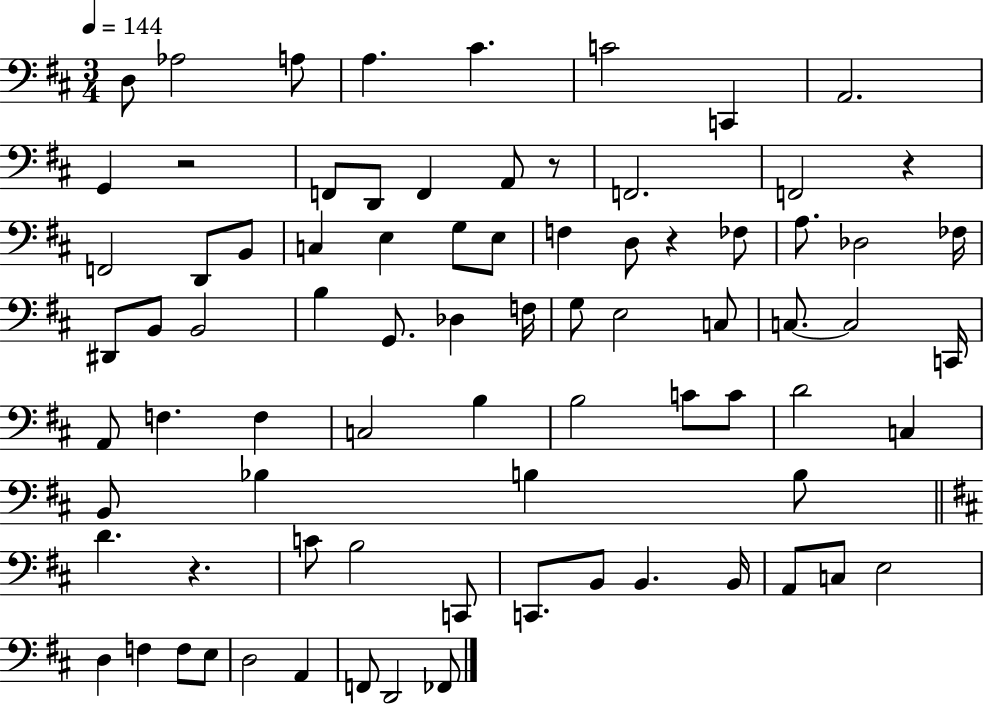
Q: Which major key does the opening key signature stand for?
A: D major